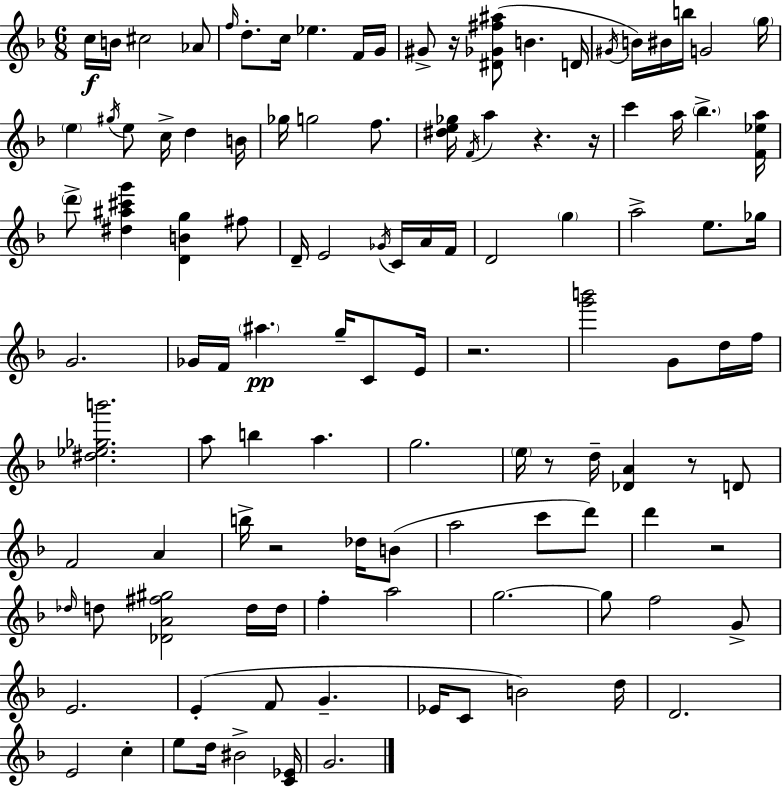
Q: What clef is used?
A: treble